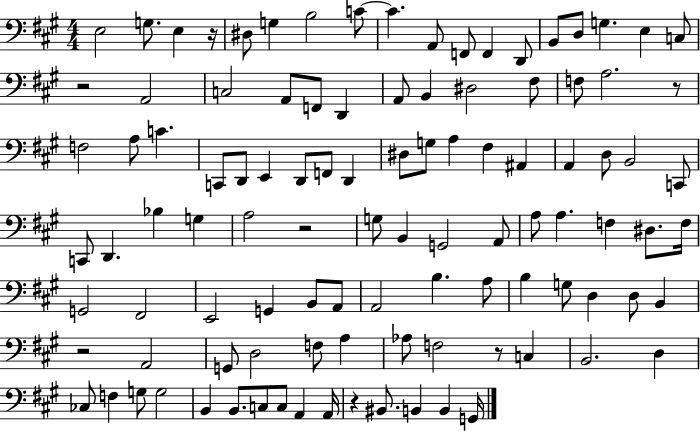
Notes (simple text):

E3/h G3/e. E3/q R/s D#3/e G3/q B3/h C4/e C4/q. A2/e F2/e F2/q D2/e B2/e D3/e G3/q. E3/q C3/e R/h A2/h C3/h A2/e F2/e D2/q A2/e B2/q D#3/h F#3/e F3/e A3/h. R/e F3/h A3/e C4/q. C2/e D2/e E2/q D2/e F2/e D2/q D#3/e G3/e A3/q F#3/q A#2/q A2/q D3/e B2/h C2/e C2/e D2/q. Bb3/q G3/q A3/h R/h G3/e B2/q G2/h A2/e A3/e A3/q. F3/q D#3/e. F3/s G2/h F#2/h E2/h G2/q B2/e A2/e A2/h B3/q. A3/e B3/q G3/e D3/q D3/e B2/q R/h A2/h G2/e D3/h F3/e A3/q Ab3/e F3/h R/e C3/q B2/h. D3/q Cb3/e F3/q G3/e G3/h B2/q B2/e. C3/e C3/e A2/q A2/s R/q B#2/e. B2/q B2/q G2/s